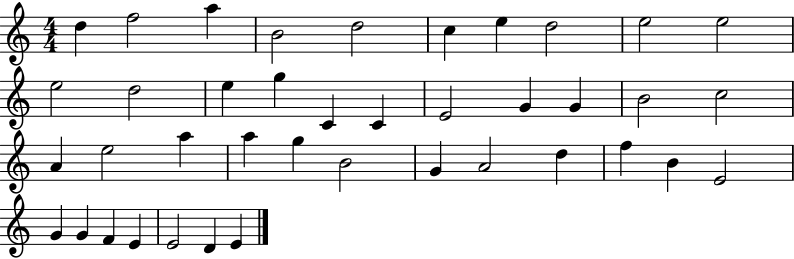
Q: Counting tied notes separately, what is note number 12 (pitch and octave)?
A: D5